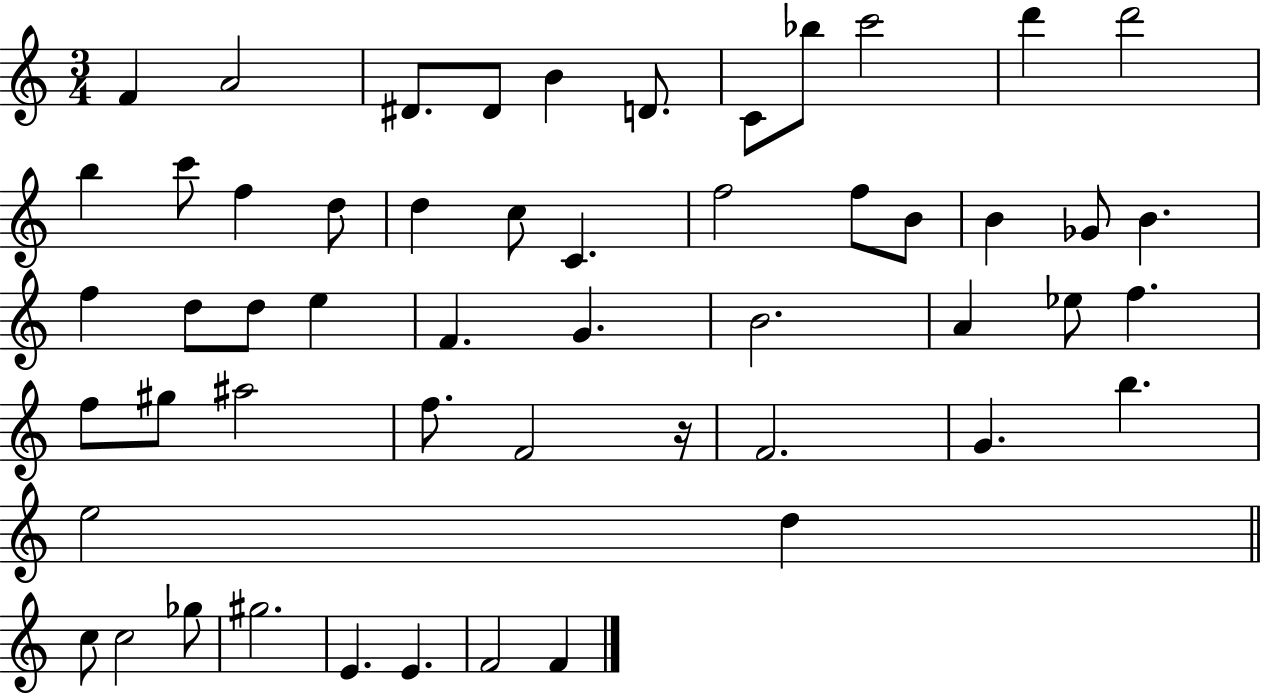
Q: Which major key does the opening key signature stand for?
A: C major